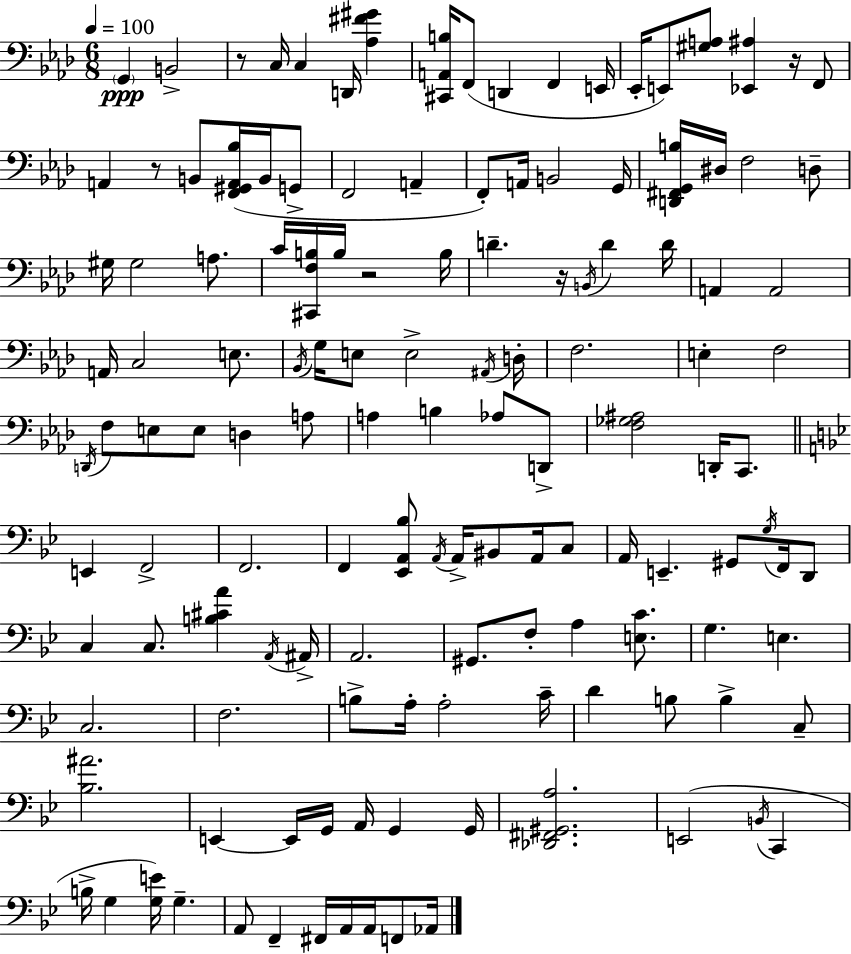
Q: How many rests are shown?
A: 5